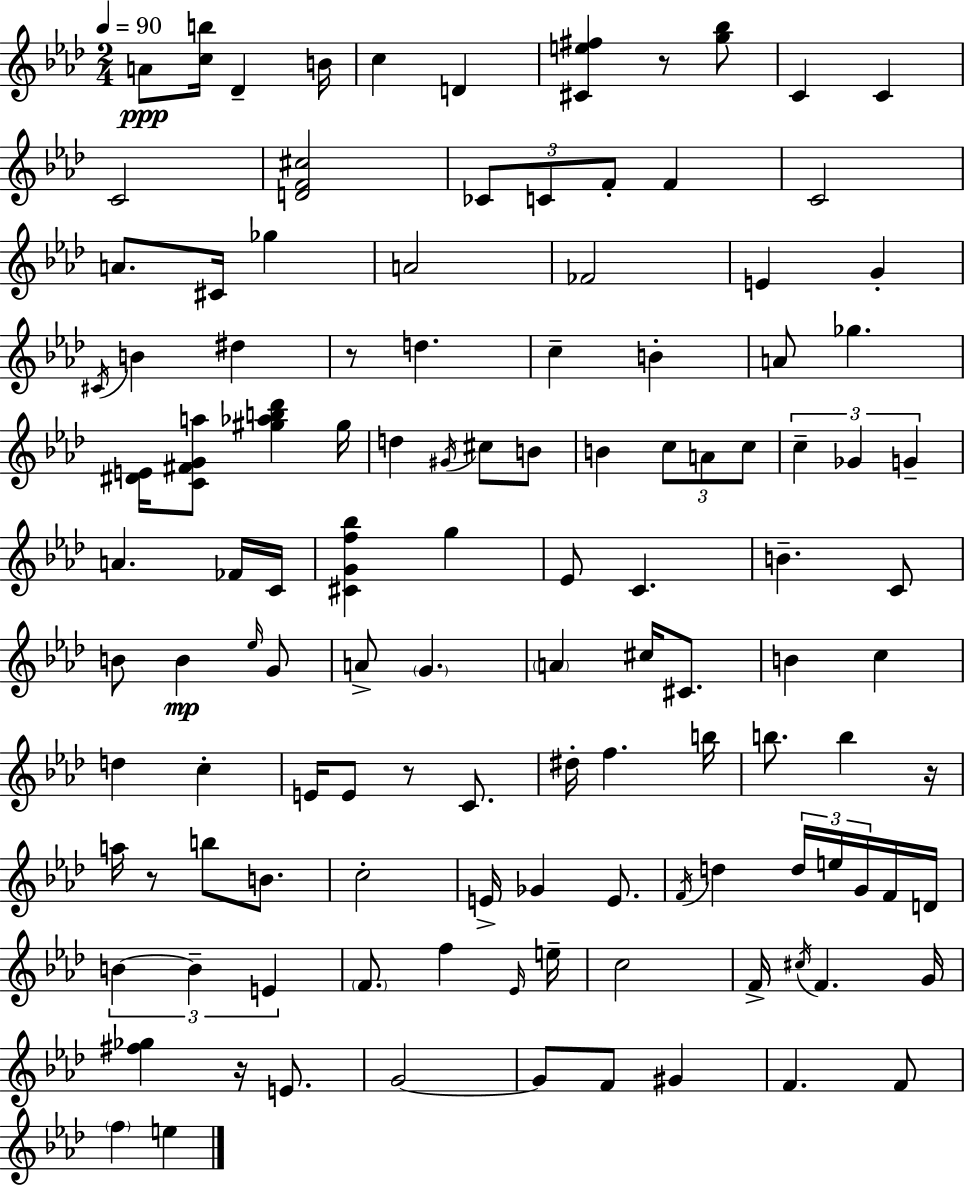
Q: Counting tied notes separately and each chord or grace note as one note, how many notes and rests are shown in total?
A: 119